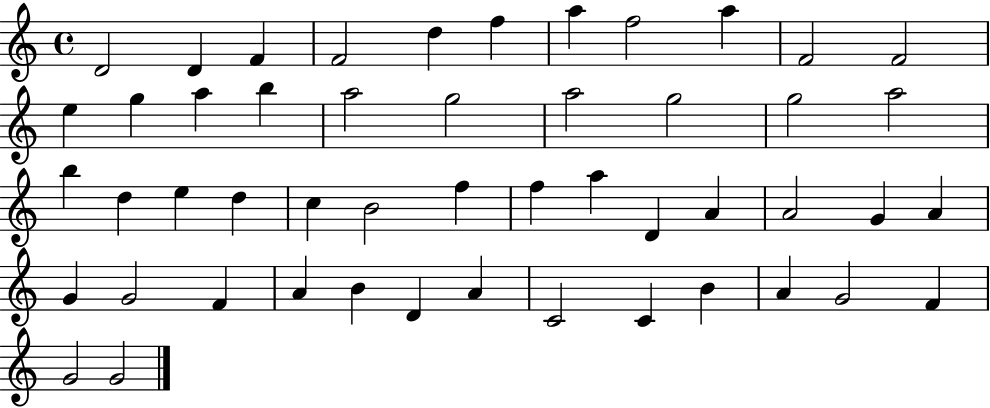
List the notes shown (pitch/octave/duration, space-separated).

D4/h D4/q F4/q F4/h D5/q F5/q A5/q F5/h A5/q F4/h F4/h E5/q G5/q A5/q B5/q A5/h G5/h A5/h G5/h G5/h A5/h B5/q D5/q E5/q D5/q C5/q B4/h F5/q F5/q A5/q D4/q A4/q A4/h G4/q A4/q G4/q G4/h F4/q A4/q B4/q D4/q A4/q C4/h C4/q B4/q A4/q G4/h F4/q G4/h G4/h